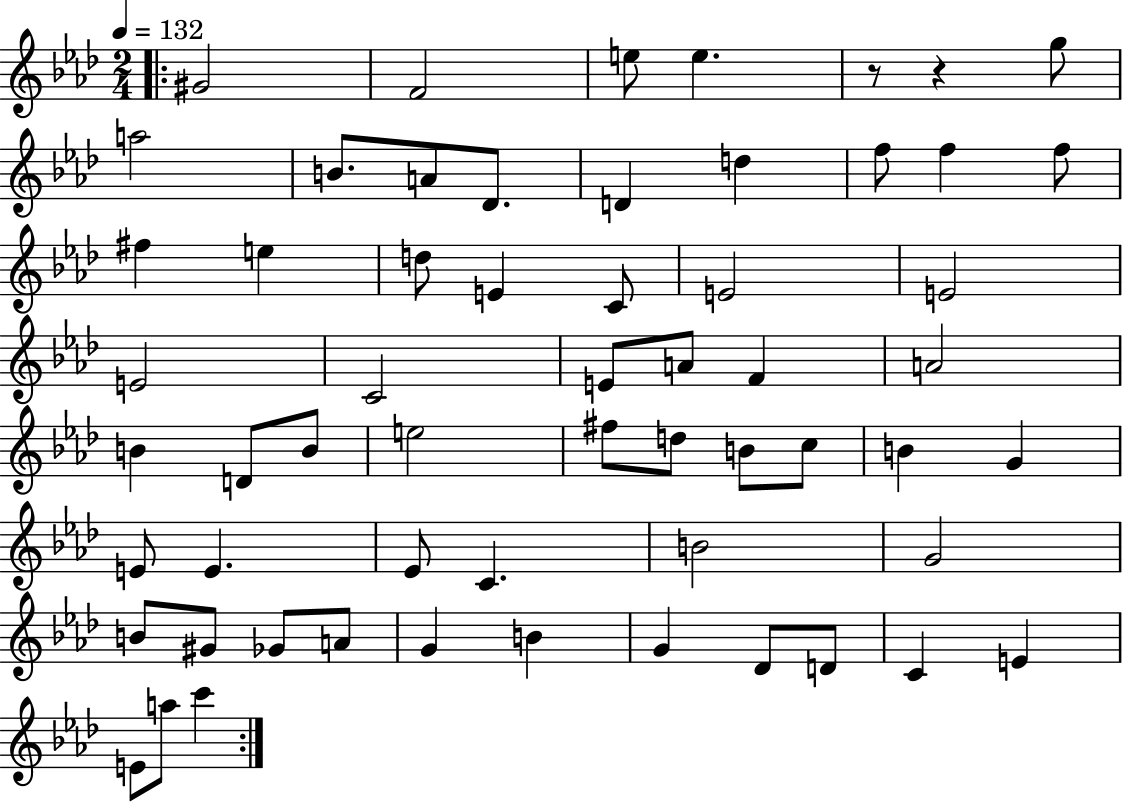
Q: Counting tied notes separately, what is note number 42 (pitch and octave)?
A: B4